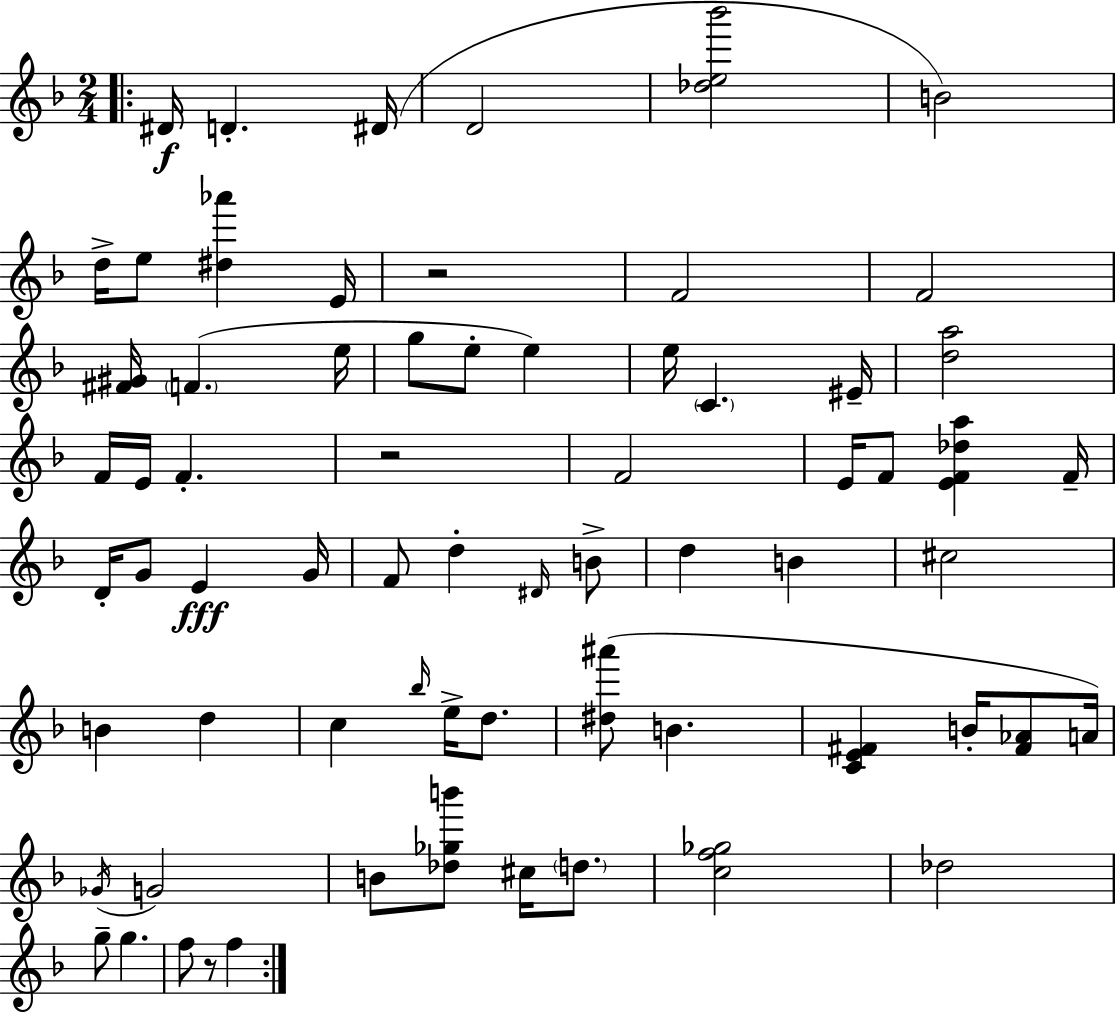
{
  \clef treble
  \numericTimeSignature
  \time 2/4
  \key f \major
  \repeat volta 2 { \bar ".|:" dis'16\f d'4.-. dis'16( | d'2 | <des'' e'' bes'''>2 | b'2) | \break d''16-> e''8 <dis'' aes'''>4 e'16 | r2 | f'2 | f'2 | \break <fis' gis'>16 \parenthesize f'4.( e''16 | g''8 e''8-. e''4) | e''16 \parenthesize c'4. eis'16-- | <d'' a''>2 | \break f'16 e'16 f'4.-. | r2 | f'2 | e'16 f'8 <e' f' des'' a''>4 f'16-- | \break d'16-. g'8 e'4\fff g'16 | f'8 d''4-. \grace { dis'16 } b'8-> | d''4 b'4 | cis''2 | \break b'4 d''4 | c''4 \grace { bes''16 } e''16-> d''8. | <dis'' ais'''>8( b'4. | <c' e' fis'>4 b'16-. <fis' aes'>8 a'16) | \break \acciaccatura { ges'16 } g'2 | b'8 <des'' ges'' b'''>8 cis''16 \parenthesize d''8. | <c'' f'' ges''>2 | des''2 | \break g''8-- g''4. | f''8 r8 f''4 | }
}